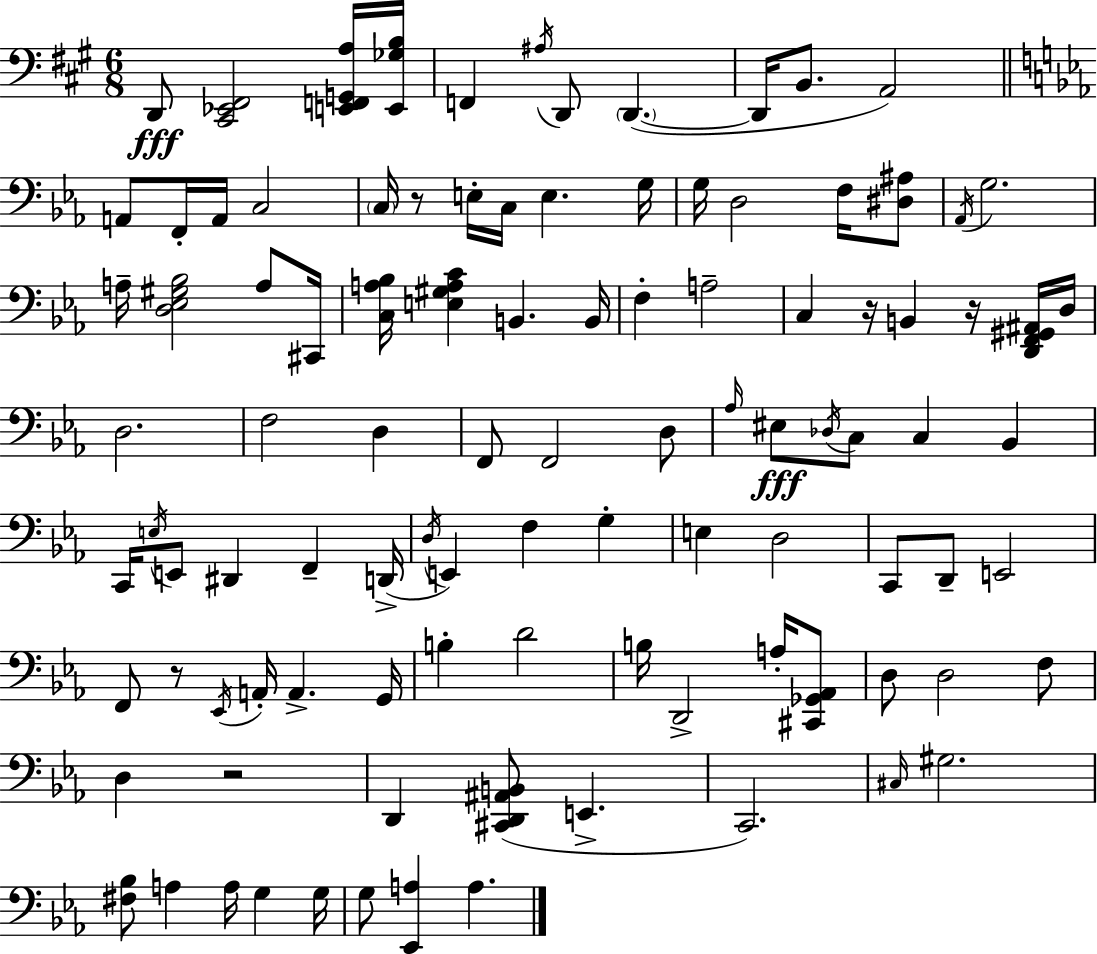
D2/e [C#2,Eb2,F#2]/h [E2,F2,G2,A3]/s [E2,Gb3,B3]/s F2/q {A#3/s} D2/e D2/q. D2/s B2/e. A2/h A2/e F2/s A2/s C3/h C3/s R/e E3/s C3/s E3/q. G3/s G3/s D3/h F3/s [D#3,A#3]/e {Ab2/s} G3/h. A3/s [D3,Eb3,G#3,Bb3]/h A3/e C#2/s [C3,A3,Bb3]/s [E3,G#3,A3,C4]/q B2/q. B2/s F3/q A3/h C3/q R/s B2/q R/s [D2,F2,G#2,A#2]/s D3/s D3/h. F3/h D3/q F2/e F2/h D3/e {Ab3/s} E#3/e {Db3/s} C3/e C3/q Bb2/q C2/s {E3/s} E2/e D#2/q F2/q D2/s {D3/s} E2/q F3/q G3/q E3/q D3/h C2/e D2/e E2/h F2/e R/e {Eb2/s} A2/s A2/q. G2/s B3/q D4/h B3/s D2/h A3/s [C#2,Gb2,Ab2]/e D3/e D3/h F3/e D3/q R/h D2/q [C#2,D2,A#2,B2]/e E2/q. C2/h. {C#3/s} G#3/h. [F#3,Bb3]/e A3/q A3/s G3/q G3/s G3/e [Eb2,A3]/q A3/q.